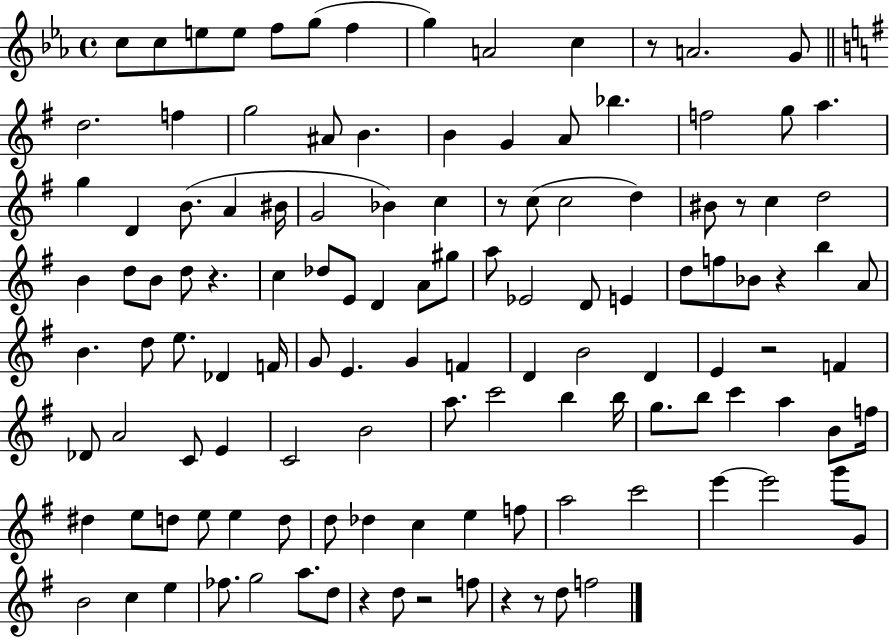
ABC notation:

X:1
T:
M:C
L:1/8
K:Eb
c c =e =e f (g f2 | g2) =A4 c2 | z =A6 G ||
K:Em
d6 =f2 | g4 ^A B3 | B2 G2 A _b3 | =f4 g a3 |
g2 D2 (B3/2 A2 ^B/2 | G4 _B2) c2 | z (c c4 d2) | ^B z c2 d4 |
B2 d B d z3 | c2 _d E =D2 A ^g | a _E4 D =E2 | d =f _B z2 =b2 A |
B3 d e3/2 _D2 =F/2 | G E3 G2 =F2 | D2 B4 D2 | E2 z4 =F2 |
_D A4 C E2 | C4 B4 | a3/2 c'4 b2 b/2 | g3/2 b c'2 a2 B =f/2 |
^d2 e =d e e2 =d | d _d2 c2 e2 =f | a4 c'4 | e'2- e'4 g' G |
B4 c2 e2 | _f3/2 g4 a3/2 d | z2 d z4 =f | z2 z d =f4 |]